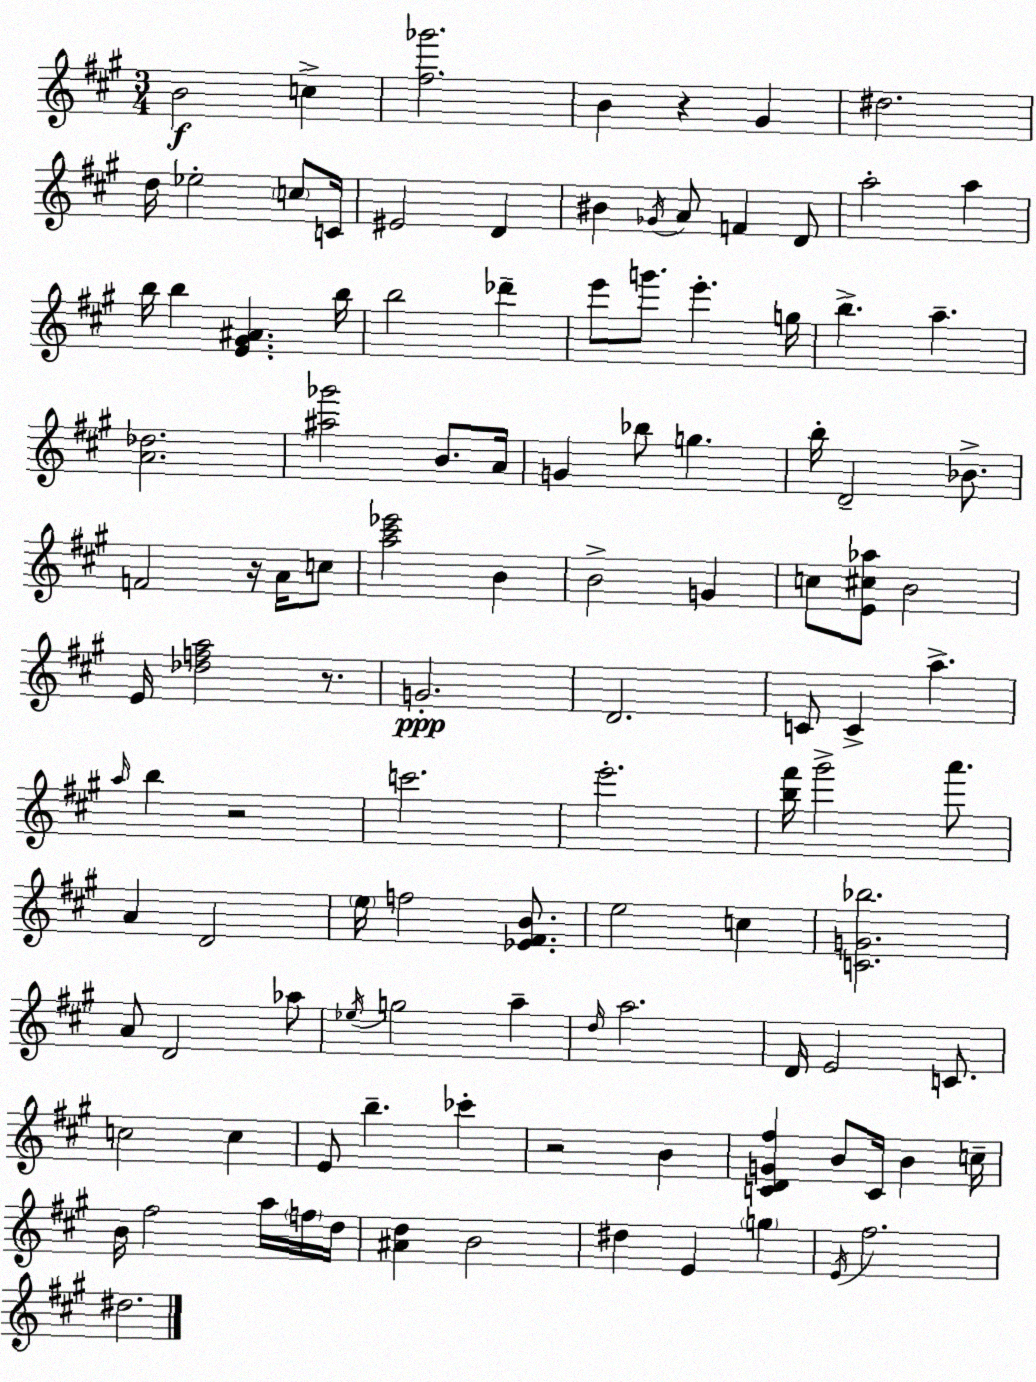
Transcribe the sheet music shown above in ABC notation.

X:1
T:
M:3/4
L:1/8
K:A
!f!B4 !accent!=c2 | [f_g']6 | B2 z2 G2 | ^d6 |
d/2 ._e4 =c =C/2 | ^E4 D2 | ^B2 {/_G/2} A =F2 D | .a4 a2 |
b/2 b2 [EG^A]3 b/2 | b4 !tenuto!_d'2 | e' =g'3/2 .e'3 =g/2 | !accent!b3 !tenuto!a3 |
[A_d]6 | [^a_g']4 B3/2 =A/2 | =G2 _b =g3 | .b/2 !tenuto!D4 !accent!_B3/2 |
=F4 z/2 A/2 =c | [ac'_e']4 B2 | !accent!B4 =G2 | =c [E^c_a] B4 |
E/2 [_d=fa]4 z3/2 | !ppp!.=G6 | D6 | =C !accent!=C2 !accent!a3 |
{a/2} b2 z4 | =c'6 | .e'6 | [bf']/2 !accent!g'4 a'3/2 |
A2 D4 | e/2 =f4 [_E^FB]3/2 | e4 =c2 | [=C=G_b]6 |
A D4 _a | {/_e/2} =g4 !tenuto!a2 | {d/2} a6 | D/2 E4 =C3/2 |
=c4 =c2 | E !tenuto!b3 ._c'2 | z4 B2 | [=CD=Gf]2 B =C/2 B2 !tenuto!=c/2 |
B/2 f4 a/2 =f/2 d/2 | [^Ad]2 B4 | ^d2 E2 =g2 | {/E/2} f6 |
^d6 |]